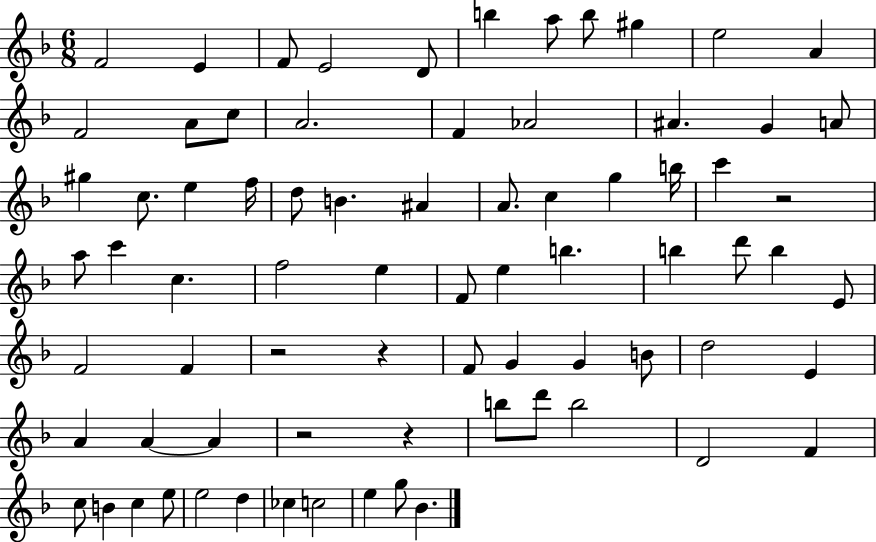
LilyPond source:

{
  \clef treble
  \numericTimeSignature
  \time 6/8
  \key f \major
  f'2 e'4 | f'8 e'2 d'8 | b''4 a''8 b''8 gis''4 | e''2 a'4 | \break f'2 a'8 c''8 | a'2. | f'4 aes'2 | ais'4. g'4 a'8 | \break gis''4 c''8. e''4 f''16 | d''8 b'4. ais'4 | a'8. c''4 g''4 b''16 | c'''4 r2 | \break a''8 c'''4 c''4. | f''2 e''4 | f'8 e''4 b''4. | b''4 d'''8 b''4 e'8 | \break f'2 f'4 | r2 r4 | f'8 g'4 g'4 b'8 | d''2 e'4 | \break a'4 a'4~ a'4 | r2 r4 | b''8 d'''8 b''2 | d'2 f'4 | \break c''8 b'4 c''4 e''8 | e''2 d''4 | ces''4 c''2 | e''4 g''8 bes'4. | \break \bar "|."
}